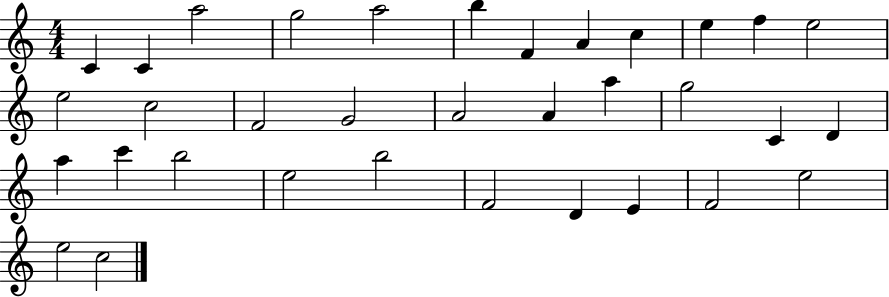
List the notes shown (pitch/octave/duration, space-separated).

C4/q C4/q A5/h G5/h A5/h B5/q F4/q A4/q C5/q E5/q F5/q E5/h E5/h C5/h F4/h G4/h A4/h A4/q A5/q G5/h C4/q D4/q A5/q C6/q B5/h E5/h B5/h F4/h D4/q E4/q F4/h E5/h E5/h C5/h